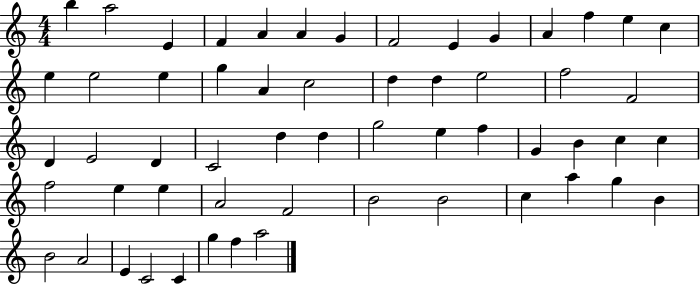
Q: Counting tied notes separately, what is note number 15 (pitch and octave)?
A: E5